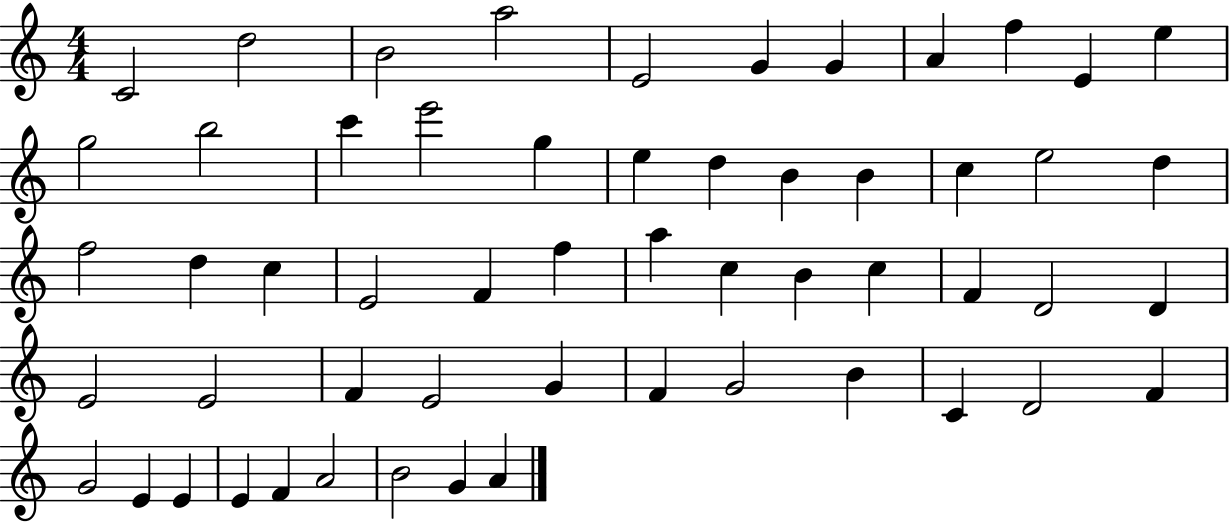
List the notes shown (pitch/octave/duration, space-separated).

C4/h D5/h B4/h A5/h E4/h G4/q G4/q A4/q F5/q E4/q E5/q G5/h B5/h C6/q E6/h G5/q E5/q D5/q B4/q B4/q C5/q E5/h D5/q F5/h D5/q C5/q E4/h F4/q F5/q A5/q C5/q B4/q C5/q F4/q D4/h D4/q E4/h E4/h F4/q E4/h G4/q F4/q G4/h B4/q C4/q D4/h F4/q G4/h E4/q E4/q E4/q F4/q A4/h B4/h G4/q A4/q